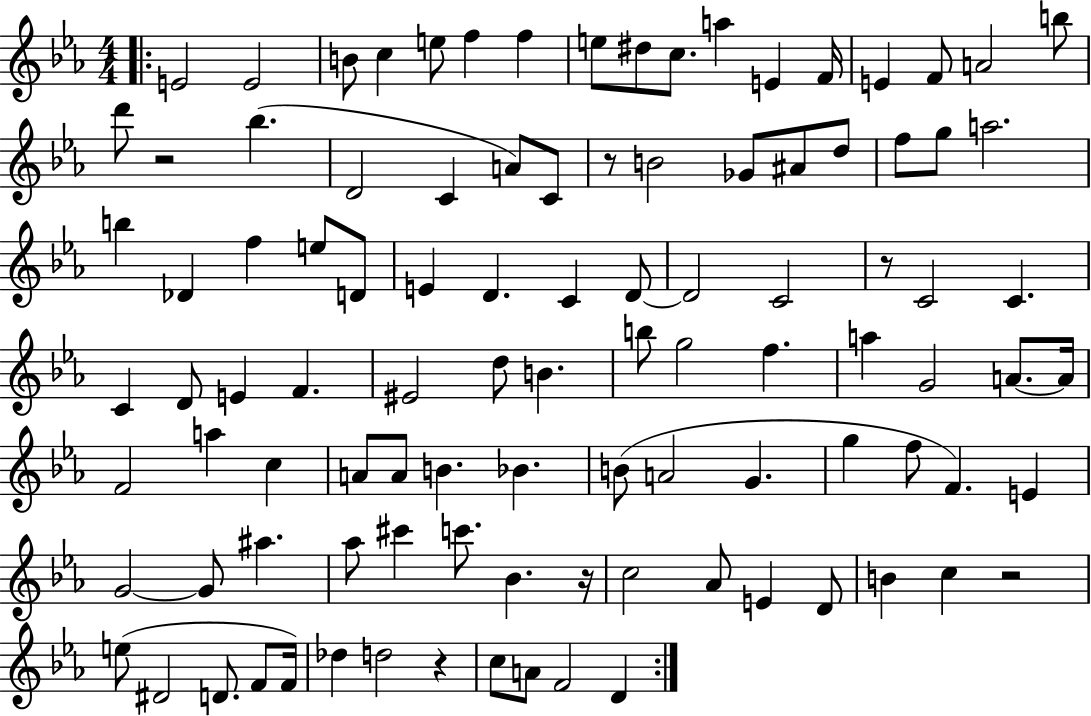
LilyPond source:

{
  \clef treble
  \numericTimeSignature
  \time 4/4
  \key ees \major
  \repeat volta 2 { \bar ".|:" e'2 e'2 | b'8 c''4 e''8 f''4 f''4 | e''8 dis''8 c''8. a''4 e'4 f'16 | e'4 f'8 a'2 b''8 | \break d'''8 r2 bes''4.( | d'2 c'4 a'8) c'8 | r8 b'2 ges'8 ais'8 d''8 | f''8 g''8 a''2. | \break b''4 des'4 f''4 e''8 d'8 | e'4 d'4. c'4 d'8~ | d'2 c'2 | r8 c'2 c'4. | \break c'4 d'8 e'4 f'4. | eis'2 d''8 b'4. | b''8 g''2 f''4. | a''4 g'2 a'8.~ a'16 | \break f'2 a''4 c''4 | a'8 a'8 b'4. bes'4. | b'8( a'2 g'4. | g''4 f''8 f'4.) e'4 | \break g'2~ g'8 ais''4. | aes''8 cis'''4 c'''8. bes'4. r16 | c''2 aes'8 e'4 d'8 | b'4 c''4 r2 | \break e''8( dis'2 d'8. f'8 f'16) | des''4 d''2 r4 | c''8 a'8 f'2 d'4 | }
}